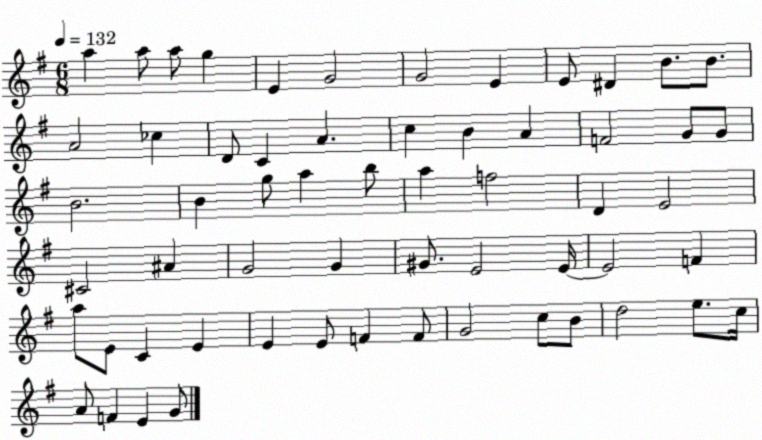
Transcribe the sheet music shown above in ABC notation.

X:1
T:
M:6/8
L:1/8
Q:1/4=132
K:G
a2 a a g2 | E2 G4 | G4 E2 | E ^D2 B3/2 B3/2 |
A4 _c2 | D C2 A3 | c2 B2 A2 | =F4 G G |
B6 | B2 g a2 b | a2 =f4 | D2 E4 |
^C4 ^A2 | G4 G2 | ^G3/2 E4 E/2- | E4 =F2 |
a E C2 E2 | E2 E =F2 =F | G4 c B | d4 e3/2 c/2 |
A =F2 E2 G |]